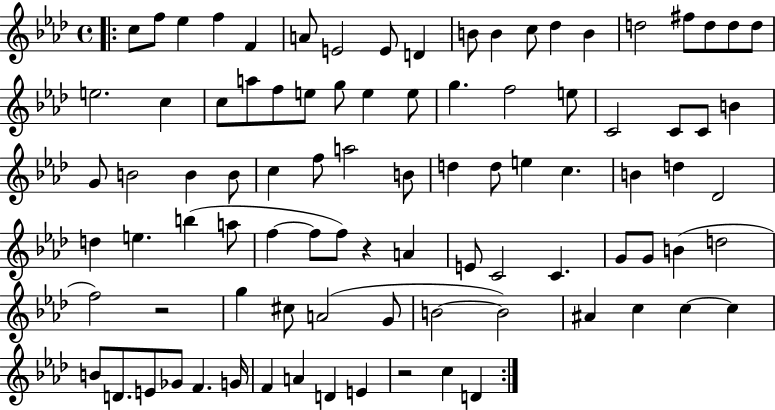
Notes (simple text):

C5/e F5/e Eb5/q F5/q F4/q A4/e E4/h E4/e D4/q B4/e B4/q C5/e Db5/q B4/q D5/h F#5/e D5/e D5/e D5/e E5/h. C5/q C5/e A5/e F5/e E5/e G5/e E5/q E5/e G5/q. F5/h E5/e C4/h C4/e C4/e B4/q G4/e B4/h B4/q B4/e C5/q F5/e A5/h B4/e D5/q D5/e E5/q C5/q. B4/q D5/q Db4/h D5/q E5/q. B5/q A5/e F5/q F5/e F5/e R/q A4/q E4/e C4/h C4/q. G4/e G4/e B4/q D5/h F5/h R/h G5/q C#5/e A4/h G4/e B4/h B4/h A#4/q C5/q C5/q C5/q B4/e D4/e. E4/e Gb4/e F4/q. G4/s F4/q A4/q D4/q E4/q R/h C5/q D4/q